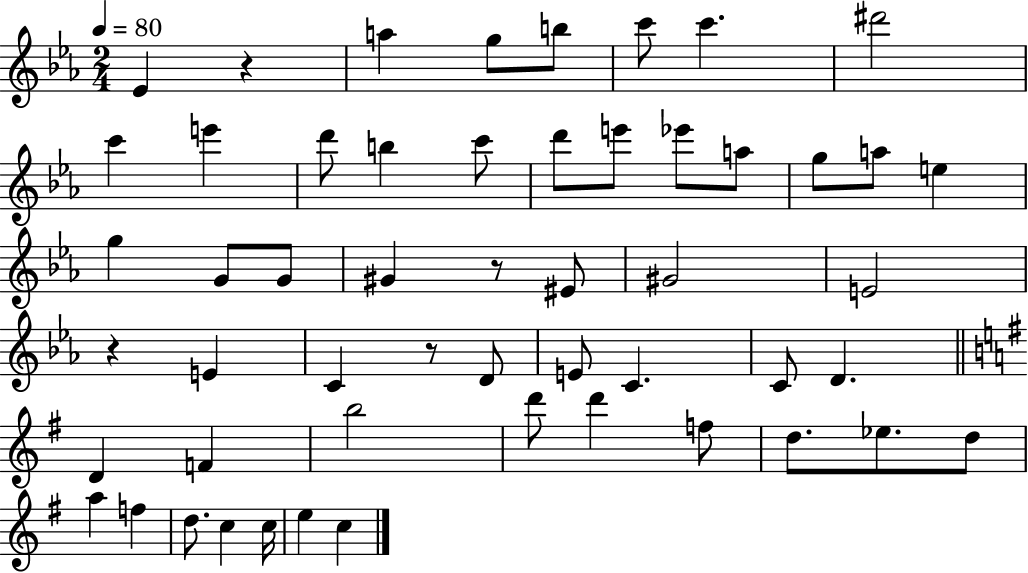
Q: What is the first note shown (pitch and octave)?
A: Eb4